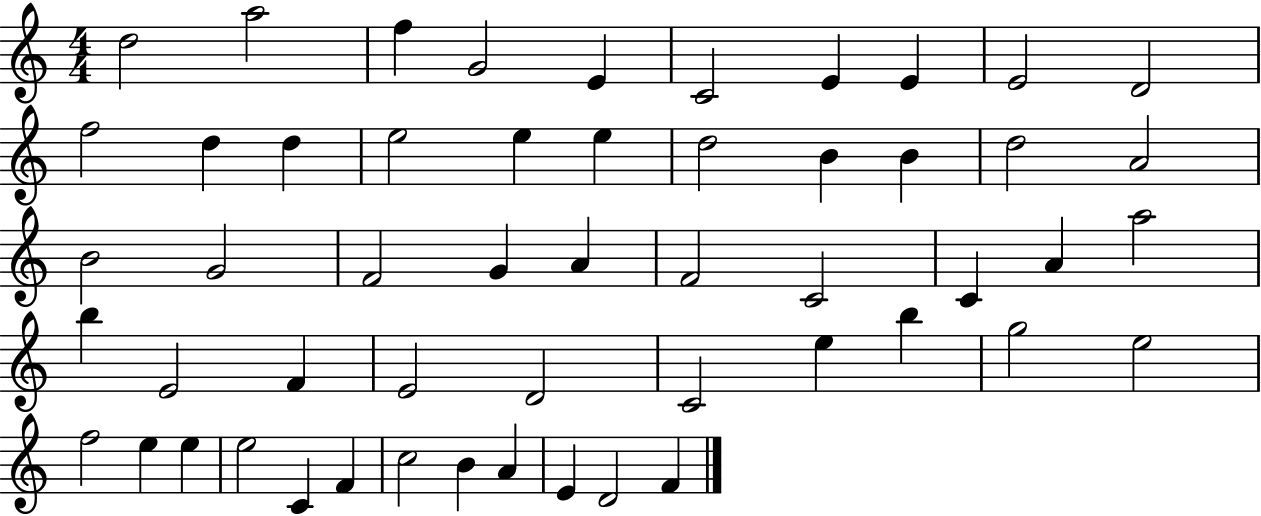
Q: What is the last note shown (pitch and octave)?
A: F4